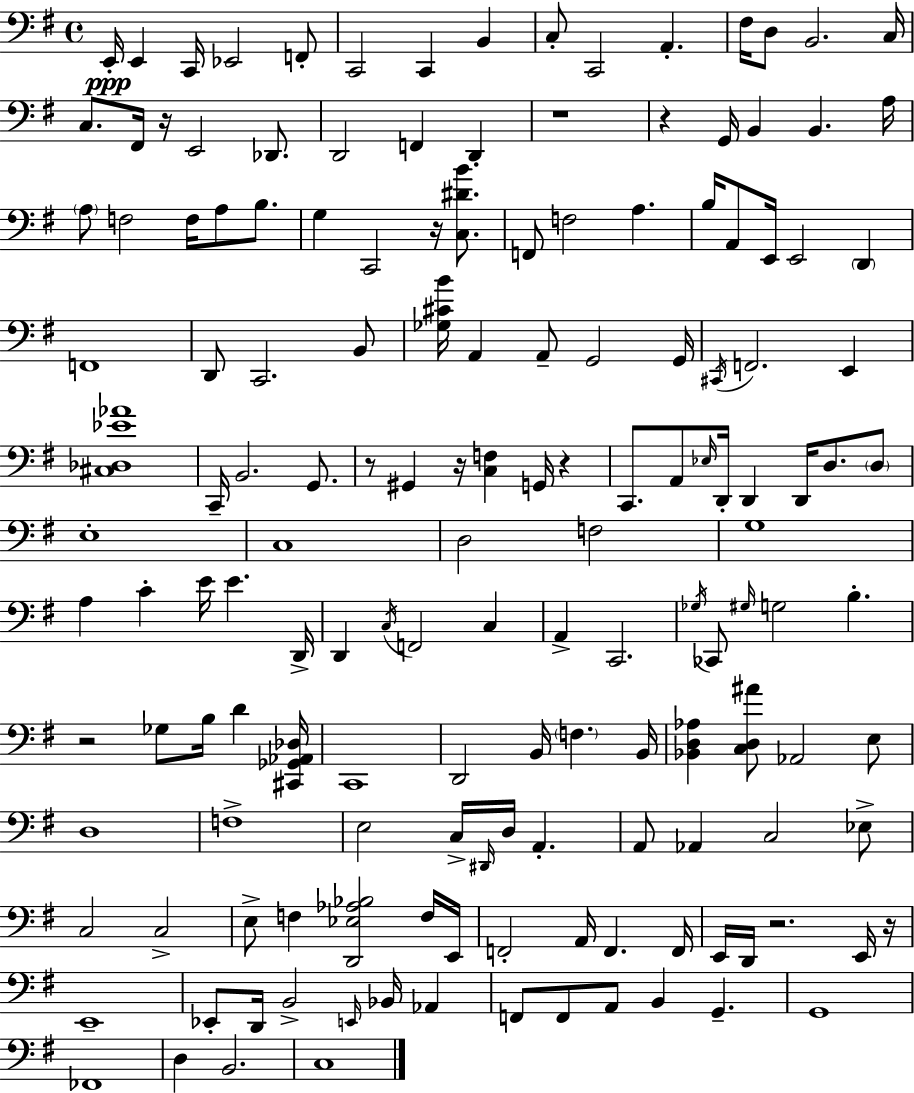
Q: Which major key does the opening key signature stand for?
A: G major